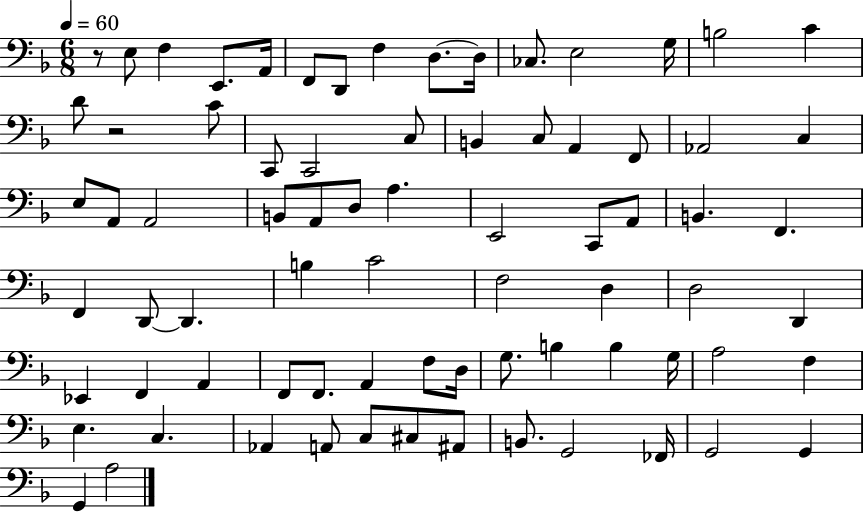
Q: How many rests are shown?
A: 2